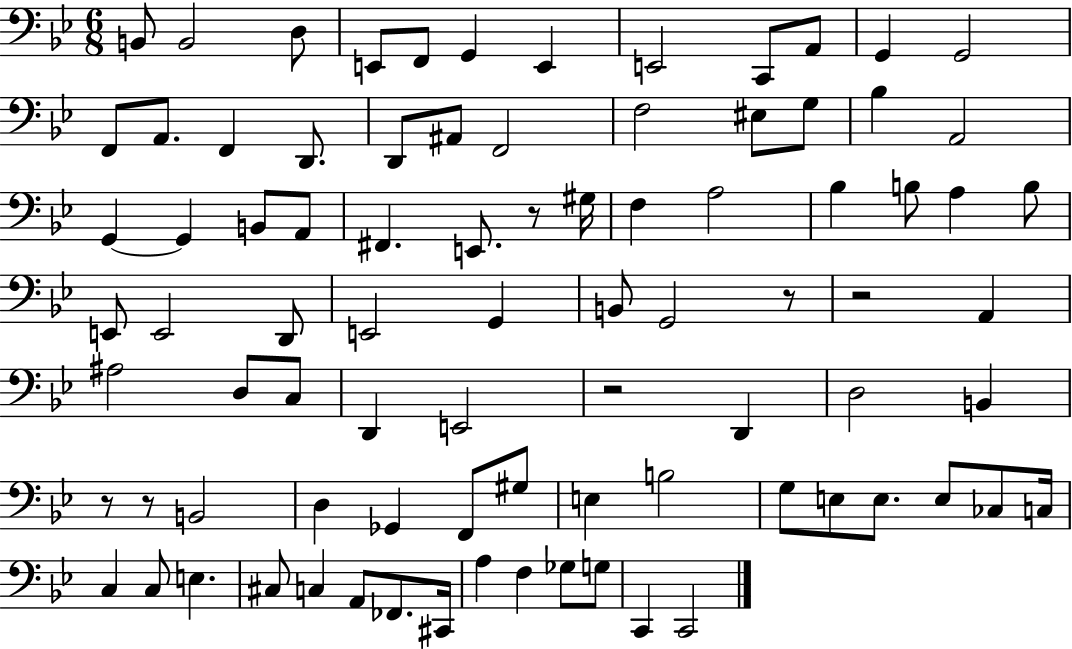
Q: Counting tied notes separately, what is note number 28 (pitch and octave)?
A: A2